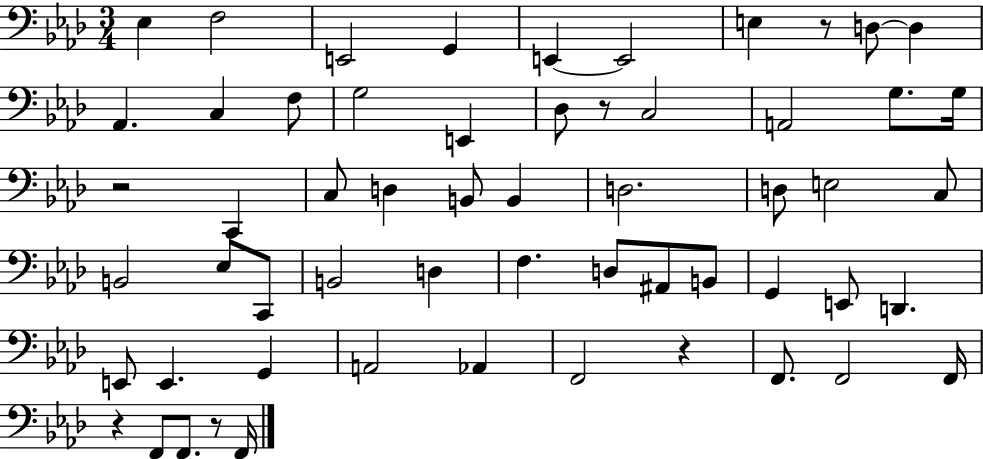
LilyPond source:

{
  \clef bass
  \numericTimeSignature
  \time 3/4
  \key aes \major
  ees4 f2 | e,2 g,4 | e,4~ e,2 | e4 r8 d8~ d4 | \break aes,4. c4 f8 | g2 e,4 | des8 r8 c2 | a,2 g8. g16 | \break r2 c,4 | c8 d4 b,8 b,4 | d2. | d8 e2 c8 | \break b,2 ees8 c,8 | b,2 d4 | f4. d8 ais,8 b,8 | g,4 e,8 d,4. | \break e,8 e,4. g,4 | a,2 aes,4 | f,2 r4 | f,8. f,2 f,16 | \break r4 f,8 f,8. r8 f,16 | \bar "|."
}